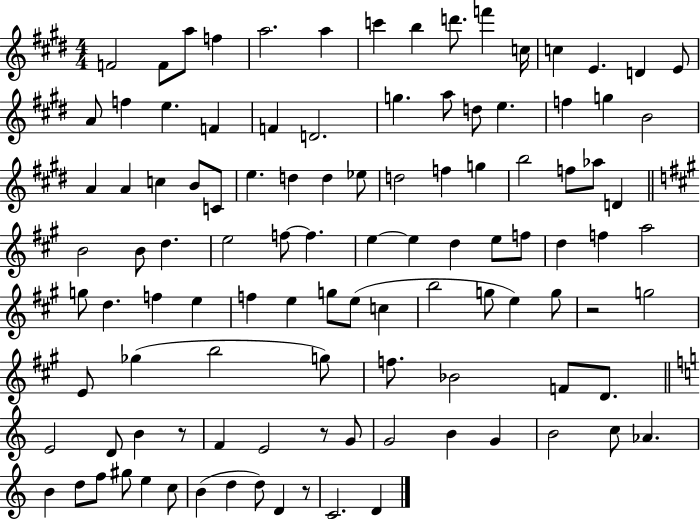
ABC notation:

X:1
T:
M:4/4
L:1/8
K:E
=F4 =F a =f2 | a6 a2 | =c'2 b2 =d'3/2 =f'2 =c/2 | =c2 E3 =D2 E |
A =f2 e3 =F2 | =F2 =D6 | =g3 a =d e3 | =f2 =g2 B4 |
A2 A2 =c2 B =C | e3 =d2 =d2 _e | =d4 =f2 =g2 | b4 =f _a =D2 ||
K:A
B4 B d3 | e4 =f- =f3 | e2- e2 d2 e =f | d2 =f2 a4 |
=g d3 =f2 e2 | =f2 e2 =g (e =c2 | b4 =g e2) =g | z4 =g4 |
E (_g2 b4 =g) | =f3/2 _B4 =F D3/2 ||
K:C
E4 D B2 z | F2 E4 z G | G4 B2 G2 | B4 c _A3 |
B2 d f ^g e2 c | (B2 d2 d) D2 z | C6 D2 |]